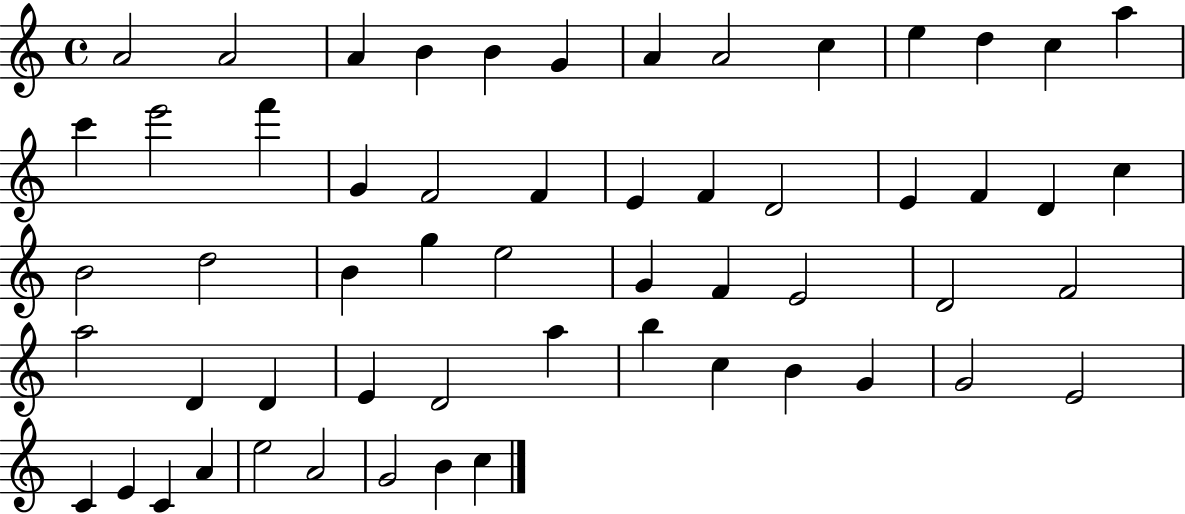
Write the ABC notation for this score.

X:1
T:
M:C
L:1/8
K:C
A4 A4 | A2 B2 B2 G2 | A2 A4 c2 | e2 d2 c2 a2 |
c'2 e'4 f'2 | G2 F4 F2 | E2 F2 D4 | E2 F2 D2 c2 |
B4 d4 | B2 g2 e4 | G2 F2 E4 | D4 F4 |
a4 D2 D2 | E2 D4 a2 | b2 c2 B2 G2 | G4 E4 |
C2 E2 C2 A2 | e4 A4 | G4 B2 c2 |]